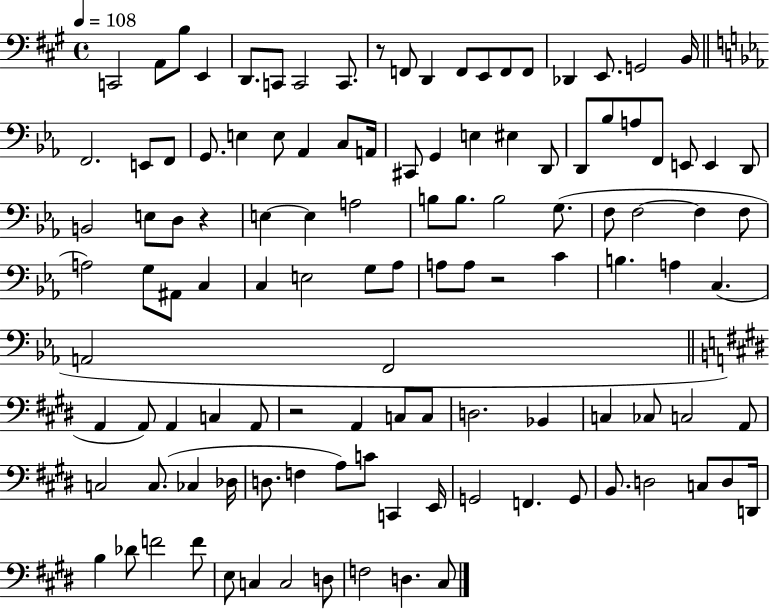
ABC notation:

X:1
T:
M:C
L:1/8
Q:1/4=108
K:A clef=bass
=C,,4 A,, B, E,,2 | D,,3/2 =C,, =C,,4 =C,,3/2 | z =F,, D,,2 =F,, E,, =F,, =F,, | _D,,2 E,,3/2 =G,,4 B,,/2 ||
K:Eb clef=bass
F,,6 =E,, F,, | G,,3/2 =E,2 =E, A,,2 C, =A,,/2 | ^C,, G,,2 =E,2 ^E,2 D,, | D,, B, =A, F,, =E,, =E,,2 D,, |
=B,,4 =E, D, z2 | =E,2- =E,2 =A,4 | =B, =B,3/2 =B,4 (G,3/2 | F, F,4- F,2 F, |
=A,4) G, ^A,, C,2 | C,2 =E,4 G, A, | =A, =A, z4 C2 | =B,3 =A,2 (C,3 |
=A,,4 F,,4 ||
K:E clef=bass
A,,2 A,,) A,,2 =C,2 A,, | z4 A,,2 =C, =C, | =D,6 _B,,2 | =C,2 _C, =C,4 A,, |
=C,4 (=C,3/2 _C,2 _D,/2 | =D,3/2 =F,2 A,) =C =C,,2 E,,/2 | =G,,4 =F,,3 =G,, | B,,3/2 =D,4 =C, =D, =D,,/2 |
B,2 _D =F4 =F | E, =C,2 =C,4 =D, | =F,4 =D,3 C, |]